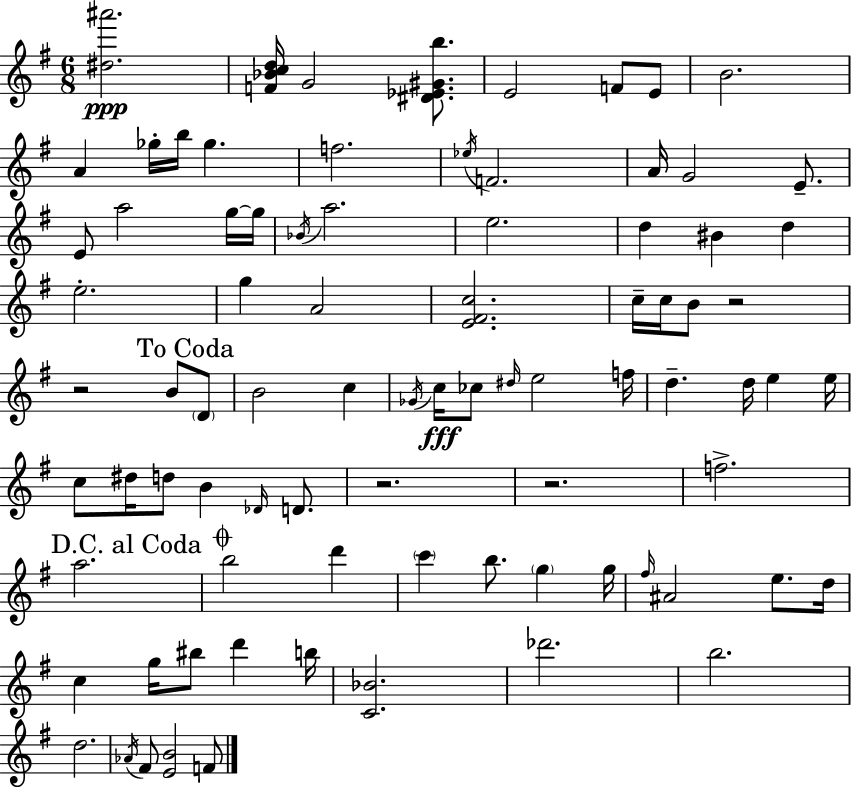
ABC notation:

X:1
T:
M:6/8
L:1/8
K:G
!ppp![^d^a']6 | [=F_Bcd]/2 G4 [^D_E^G=b]3/2 | E4 =F E | B6 |
A2 ._g/2 b/2 _g3 | =f6 | {/_e/2} =F6 | A/2 G4 !tenuto!E3/2 |
E a4 g/2- g/2 | {/_B/2} a6 | e6 | d2 ^B2 d2 |
.e6 | g2 A4 | [EFc]6 | !tenuto!c/2 c/2 B z4 |
z4 B D "^To Coda"| B4 c2 | {/_G/2} !fff!c/2 _c {^d/2} e4 =f/2 | !tenuto!d3 d/2 e2 e/2 |
c ^d/2 =d B2 {_D/2} =D3/2 | z6 | z6 | !accent!=f6 |
a6 "^D.C. al Coda"| !coda!b4 d'2 | c'2 b3/2 g2 g/2 | {f/2} ^A4 e3/2 d/2 |
c2 g/2 ^b d'2 =b/2 | [C_B]6 | _d'6 | b6 |
d6 | {/_A/2} F [EB]4 =F |]